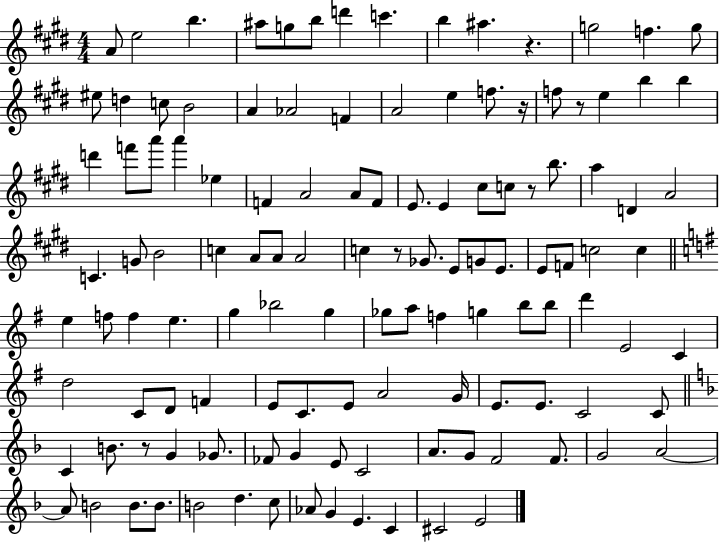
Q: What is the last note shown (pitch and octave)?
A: E4